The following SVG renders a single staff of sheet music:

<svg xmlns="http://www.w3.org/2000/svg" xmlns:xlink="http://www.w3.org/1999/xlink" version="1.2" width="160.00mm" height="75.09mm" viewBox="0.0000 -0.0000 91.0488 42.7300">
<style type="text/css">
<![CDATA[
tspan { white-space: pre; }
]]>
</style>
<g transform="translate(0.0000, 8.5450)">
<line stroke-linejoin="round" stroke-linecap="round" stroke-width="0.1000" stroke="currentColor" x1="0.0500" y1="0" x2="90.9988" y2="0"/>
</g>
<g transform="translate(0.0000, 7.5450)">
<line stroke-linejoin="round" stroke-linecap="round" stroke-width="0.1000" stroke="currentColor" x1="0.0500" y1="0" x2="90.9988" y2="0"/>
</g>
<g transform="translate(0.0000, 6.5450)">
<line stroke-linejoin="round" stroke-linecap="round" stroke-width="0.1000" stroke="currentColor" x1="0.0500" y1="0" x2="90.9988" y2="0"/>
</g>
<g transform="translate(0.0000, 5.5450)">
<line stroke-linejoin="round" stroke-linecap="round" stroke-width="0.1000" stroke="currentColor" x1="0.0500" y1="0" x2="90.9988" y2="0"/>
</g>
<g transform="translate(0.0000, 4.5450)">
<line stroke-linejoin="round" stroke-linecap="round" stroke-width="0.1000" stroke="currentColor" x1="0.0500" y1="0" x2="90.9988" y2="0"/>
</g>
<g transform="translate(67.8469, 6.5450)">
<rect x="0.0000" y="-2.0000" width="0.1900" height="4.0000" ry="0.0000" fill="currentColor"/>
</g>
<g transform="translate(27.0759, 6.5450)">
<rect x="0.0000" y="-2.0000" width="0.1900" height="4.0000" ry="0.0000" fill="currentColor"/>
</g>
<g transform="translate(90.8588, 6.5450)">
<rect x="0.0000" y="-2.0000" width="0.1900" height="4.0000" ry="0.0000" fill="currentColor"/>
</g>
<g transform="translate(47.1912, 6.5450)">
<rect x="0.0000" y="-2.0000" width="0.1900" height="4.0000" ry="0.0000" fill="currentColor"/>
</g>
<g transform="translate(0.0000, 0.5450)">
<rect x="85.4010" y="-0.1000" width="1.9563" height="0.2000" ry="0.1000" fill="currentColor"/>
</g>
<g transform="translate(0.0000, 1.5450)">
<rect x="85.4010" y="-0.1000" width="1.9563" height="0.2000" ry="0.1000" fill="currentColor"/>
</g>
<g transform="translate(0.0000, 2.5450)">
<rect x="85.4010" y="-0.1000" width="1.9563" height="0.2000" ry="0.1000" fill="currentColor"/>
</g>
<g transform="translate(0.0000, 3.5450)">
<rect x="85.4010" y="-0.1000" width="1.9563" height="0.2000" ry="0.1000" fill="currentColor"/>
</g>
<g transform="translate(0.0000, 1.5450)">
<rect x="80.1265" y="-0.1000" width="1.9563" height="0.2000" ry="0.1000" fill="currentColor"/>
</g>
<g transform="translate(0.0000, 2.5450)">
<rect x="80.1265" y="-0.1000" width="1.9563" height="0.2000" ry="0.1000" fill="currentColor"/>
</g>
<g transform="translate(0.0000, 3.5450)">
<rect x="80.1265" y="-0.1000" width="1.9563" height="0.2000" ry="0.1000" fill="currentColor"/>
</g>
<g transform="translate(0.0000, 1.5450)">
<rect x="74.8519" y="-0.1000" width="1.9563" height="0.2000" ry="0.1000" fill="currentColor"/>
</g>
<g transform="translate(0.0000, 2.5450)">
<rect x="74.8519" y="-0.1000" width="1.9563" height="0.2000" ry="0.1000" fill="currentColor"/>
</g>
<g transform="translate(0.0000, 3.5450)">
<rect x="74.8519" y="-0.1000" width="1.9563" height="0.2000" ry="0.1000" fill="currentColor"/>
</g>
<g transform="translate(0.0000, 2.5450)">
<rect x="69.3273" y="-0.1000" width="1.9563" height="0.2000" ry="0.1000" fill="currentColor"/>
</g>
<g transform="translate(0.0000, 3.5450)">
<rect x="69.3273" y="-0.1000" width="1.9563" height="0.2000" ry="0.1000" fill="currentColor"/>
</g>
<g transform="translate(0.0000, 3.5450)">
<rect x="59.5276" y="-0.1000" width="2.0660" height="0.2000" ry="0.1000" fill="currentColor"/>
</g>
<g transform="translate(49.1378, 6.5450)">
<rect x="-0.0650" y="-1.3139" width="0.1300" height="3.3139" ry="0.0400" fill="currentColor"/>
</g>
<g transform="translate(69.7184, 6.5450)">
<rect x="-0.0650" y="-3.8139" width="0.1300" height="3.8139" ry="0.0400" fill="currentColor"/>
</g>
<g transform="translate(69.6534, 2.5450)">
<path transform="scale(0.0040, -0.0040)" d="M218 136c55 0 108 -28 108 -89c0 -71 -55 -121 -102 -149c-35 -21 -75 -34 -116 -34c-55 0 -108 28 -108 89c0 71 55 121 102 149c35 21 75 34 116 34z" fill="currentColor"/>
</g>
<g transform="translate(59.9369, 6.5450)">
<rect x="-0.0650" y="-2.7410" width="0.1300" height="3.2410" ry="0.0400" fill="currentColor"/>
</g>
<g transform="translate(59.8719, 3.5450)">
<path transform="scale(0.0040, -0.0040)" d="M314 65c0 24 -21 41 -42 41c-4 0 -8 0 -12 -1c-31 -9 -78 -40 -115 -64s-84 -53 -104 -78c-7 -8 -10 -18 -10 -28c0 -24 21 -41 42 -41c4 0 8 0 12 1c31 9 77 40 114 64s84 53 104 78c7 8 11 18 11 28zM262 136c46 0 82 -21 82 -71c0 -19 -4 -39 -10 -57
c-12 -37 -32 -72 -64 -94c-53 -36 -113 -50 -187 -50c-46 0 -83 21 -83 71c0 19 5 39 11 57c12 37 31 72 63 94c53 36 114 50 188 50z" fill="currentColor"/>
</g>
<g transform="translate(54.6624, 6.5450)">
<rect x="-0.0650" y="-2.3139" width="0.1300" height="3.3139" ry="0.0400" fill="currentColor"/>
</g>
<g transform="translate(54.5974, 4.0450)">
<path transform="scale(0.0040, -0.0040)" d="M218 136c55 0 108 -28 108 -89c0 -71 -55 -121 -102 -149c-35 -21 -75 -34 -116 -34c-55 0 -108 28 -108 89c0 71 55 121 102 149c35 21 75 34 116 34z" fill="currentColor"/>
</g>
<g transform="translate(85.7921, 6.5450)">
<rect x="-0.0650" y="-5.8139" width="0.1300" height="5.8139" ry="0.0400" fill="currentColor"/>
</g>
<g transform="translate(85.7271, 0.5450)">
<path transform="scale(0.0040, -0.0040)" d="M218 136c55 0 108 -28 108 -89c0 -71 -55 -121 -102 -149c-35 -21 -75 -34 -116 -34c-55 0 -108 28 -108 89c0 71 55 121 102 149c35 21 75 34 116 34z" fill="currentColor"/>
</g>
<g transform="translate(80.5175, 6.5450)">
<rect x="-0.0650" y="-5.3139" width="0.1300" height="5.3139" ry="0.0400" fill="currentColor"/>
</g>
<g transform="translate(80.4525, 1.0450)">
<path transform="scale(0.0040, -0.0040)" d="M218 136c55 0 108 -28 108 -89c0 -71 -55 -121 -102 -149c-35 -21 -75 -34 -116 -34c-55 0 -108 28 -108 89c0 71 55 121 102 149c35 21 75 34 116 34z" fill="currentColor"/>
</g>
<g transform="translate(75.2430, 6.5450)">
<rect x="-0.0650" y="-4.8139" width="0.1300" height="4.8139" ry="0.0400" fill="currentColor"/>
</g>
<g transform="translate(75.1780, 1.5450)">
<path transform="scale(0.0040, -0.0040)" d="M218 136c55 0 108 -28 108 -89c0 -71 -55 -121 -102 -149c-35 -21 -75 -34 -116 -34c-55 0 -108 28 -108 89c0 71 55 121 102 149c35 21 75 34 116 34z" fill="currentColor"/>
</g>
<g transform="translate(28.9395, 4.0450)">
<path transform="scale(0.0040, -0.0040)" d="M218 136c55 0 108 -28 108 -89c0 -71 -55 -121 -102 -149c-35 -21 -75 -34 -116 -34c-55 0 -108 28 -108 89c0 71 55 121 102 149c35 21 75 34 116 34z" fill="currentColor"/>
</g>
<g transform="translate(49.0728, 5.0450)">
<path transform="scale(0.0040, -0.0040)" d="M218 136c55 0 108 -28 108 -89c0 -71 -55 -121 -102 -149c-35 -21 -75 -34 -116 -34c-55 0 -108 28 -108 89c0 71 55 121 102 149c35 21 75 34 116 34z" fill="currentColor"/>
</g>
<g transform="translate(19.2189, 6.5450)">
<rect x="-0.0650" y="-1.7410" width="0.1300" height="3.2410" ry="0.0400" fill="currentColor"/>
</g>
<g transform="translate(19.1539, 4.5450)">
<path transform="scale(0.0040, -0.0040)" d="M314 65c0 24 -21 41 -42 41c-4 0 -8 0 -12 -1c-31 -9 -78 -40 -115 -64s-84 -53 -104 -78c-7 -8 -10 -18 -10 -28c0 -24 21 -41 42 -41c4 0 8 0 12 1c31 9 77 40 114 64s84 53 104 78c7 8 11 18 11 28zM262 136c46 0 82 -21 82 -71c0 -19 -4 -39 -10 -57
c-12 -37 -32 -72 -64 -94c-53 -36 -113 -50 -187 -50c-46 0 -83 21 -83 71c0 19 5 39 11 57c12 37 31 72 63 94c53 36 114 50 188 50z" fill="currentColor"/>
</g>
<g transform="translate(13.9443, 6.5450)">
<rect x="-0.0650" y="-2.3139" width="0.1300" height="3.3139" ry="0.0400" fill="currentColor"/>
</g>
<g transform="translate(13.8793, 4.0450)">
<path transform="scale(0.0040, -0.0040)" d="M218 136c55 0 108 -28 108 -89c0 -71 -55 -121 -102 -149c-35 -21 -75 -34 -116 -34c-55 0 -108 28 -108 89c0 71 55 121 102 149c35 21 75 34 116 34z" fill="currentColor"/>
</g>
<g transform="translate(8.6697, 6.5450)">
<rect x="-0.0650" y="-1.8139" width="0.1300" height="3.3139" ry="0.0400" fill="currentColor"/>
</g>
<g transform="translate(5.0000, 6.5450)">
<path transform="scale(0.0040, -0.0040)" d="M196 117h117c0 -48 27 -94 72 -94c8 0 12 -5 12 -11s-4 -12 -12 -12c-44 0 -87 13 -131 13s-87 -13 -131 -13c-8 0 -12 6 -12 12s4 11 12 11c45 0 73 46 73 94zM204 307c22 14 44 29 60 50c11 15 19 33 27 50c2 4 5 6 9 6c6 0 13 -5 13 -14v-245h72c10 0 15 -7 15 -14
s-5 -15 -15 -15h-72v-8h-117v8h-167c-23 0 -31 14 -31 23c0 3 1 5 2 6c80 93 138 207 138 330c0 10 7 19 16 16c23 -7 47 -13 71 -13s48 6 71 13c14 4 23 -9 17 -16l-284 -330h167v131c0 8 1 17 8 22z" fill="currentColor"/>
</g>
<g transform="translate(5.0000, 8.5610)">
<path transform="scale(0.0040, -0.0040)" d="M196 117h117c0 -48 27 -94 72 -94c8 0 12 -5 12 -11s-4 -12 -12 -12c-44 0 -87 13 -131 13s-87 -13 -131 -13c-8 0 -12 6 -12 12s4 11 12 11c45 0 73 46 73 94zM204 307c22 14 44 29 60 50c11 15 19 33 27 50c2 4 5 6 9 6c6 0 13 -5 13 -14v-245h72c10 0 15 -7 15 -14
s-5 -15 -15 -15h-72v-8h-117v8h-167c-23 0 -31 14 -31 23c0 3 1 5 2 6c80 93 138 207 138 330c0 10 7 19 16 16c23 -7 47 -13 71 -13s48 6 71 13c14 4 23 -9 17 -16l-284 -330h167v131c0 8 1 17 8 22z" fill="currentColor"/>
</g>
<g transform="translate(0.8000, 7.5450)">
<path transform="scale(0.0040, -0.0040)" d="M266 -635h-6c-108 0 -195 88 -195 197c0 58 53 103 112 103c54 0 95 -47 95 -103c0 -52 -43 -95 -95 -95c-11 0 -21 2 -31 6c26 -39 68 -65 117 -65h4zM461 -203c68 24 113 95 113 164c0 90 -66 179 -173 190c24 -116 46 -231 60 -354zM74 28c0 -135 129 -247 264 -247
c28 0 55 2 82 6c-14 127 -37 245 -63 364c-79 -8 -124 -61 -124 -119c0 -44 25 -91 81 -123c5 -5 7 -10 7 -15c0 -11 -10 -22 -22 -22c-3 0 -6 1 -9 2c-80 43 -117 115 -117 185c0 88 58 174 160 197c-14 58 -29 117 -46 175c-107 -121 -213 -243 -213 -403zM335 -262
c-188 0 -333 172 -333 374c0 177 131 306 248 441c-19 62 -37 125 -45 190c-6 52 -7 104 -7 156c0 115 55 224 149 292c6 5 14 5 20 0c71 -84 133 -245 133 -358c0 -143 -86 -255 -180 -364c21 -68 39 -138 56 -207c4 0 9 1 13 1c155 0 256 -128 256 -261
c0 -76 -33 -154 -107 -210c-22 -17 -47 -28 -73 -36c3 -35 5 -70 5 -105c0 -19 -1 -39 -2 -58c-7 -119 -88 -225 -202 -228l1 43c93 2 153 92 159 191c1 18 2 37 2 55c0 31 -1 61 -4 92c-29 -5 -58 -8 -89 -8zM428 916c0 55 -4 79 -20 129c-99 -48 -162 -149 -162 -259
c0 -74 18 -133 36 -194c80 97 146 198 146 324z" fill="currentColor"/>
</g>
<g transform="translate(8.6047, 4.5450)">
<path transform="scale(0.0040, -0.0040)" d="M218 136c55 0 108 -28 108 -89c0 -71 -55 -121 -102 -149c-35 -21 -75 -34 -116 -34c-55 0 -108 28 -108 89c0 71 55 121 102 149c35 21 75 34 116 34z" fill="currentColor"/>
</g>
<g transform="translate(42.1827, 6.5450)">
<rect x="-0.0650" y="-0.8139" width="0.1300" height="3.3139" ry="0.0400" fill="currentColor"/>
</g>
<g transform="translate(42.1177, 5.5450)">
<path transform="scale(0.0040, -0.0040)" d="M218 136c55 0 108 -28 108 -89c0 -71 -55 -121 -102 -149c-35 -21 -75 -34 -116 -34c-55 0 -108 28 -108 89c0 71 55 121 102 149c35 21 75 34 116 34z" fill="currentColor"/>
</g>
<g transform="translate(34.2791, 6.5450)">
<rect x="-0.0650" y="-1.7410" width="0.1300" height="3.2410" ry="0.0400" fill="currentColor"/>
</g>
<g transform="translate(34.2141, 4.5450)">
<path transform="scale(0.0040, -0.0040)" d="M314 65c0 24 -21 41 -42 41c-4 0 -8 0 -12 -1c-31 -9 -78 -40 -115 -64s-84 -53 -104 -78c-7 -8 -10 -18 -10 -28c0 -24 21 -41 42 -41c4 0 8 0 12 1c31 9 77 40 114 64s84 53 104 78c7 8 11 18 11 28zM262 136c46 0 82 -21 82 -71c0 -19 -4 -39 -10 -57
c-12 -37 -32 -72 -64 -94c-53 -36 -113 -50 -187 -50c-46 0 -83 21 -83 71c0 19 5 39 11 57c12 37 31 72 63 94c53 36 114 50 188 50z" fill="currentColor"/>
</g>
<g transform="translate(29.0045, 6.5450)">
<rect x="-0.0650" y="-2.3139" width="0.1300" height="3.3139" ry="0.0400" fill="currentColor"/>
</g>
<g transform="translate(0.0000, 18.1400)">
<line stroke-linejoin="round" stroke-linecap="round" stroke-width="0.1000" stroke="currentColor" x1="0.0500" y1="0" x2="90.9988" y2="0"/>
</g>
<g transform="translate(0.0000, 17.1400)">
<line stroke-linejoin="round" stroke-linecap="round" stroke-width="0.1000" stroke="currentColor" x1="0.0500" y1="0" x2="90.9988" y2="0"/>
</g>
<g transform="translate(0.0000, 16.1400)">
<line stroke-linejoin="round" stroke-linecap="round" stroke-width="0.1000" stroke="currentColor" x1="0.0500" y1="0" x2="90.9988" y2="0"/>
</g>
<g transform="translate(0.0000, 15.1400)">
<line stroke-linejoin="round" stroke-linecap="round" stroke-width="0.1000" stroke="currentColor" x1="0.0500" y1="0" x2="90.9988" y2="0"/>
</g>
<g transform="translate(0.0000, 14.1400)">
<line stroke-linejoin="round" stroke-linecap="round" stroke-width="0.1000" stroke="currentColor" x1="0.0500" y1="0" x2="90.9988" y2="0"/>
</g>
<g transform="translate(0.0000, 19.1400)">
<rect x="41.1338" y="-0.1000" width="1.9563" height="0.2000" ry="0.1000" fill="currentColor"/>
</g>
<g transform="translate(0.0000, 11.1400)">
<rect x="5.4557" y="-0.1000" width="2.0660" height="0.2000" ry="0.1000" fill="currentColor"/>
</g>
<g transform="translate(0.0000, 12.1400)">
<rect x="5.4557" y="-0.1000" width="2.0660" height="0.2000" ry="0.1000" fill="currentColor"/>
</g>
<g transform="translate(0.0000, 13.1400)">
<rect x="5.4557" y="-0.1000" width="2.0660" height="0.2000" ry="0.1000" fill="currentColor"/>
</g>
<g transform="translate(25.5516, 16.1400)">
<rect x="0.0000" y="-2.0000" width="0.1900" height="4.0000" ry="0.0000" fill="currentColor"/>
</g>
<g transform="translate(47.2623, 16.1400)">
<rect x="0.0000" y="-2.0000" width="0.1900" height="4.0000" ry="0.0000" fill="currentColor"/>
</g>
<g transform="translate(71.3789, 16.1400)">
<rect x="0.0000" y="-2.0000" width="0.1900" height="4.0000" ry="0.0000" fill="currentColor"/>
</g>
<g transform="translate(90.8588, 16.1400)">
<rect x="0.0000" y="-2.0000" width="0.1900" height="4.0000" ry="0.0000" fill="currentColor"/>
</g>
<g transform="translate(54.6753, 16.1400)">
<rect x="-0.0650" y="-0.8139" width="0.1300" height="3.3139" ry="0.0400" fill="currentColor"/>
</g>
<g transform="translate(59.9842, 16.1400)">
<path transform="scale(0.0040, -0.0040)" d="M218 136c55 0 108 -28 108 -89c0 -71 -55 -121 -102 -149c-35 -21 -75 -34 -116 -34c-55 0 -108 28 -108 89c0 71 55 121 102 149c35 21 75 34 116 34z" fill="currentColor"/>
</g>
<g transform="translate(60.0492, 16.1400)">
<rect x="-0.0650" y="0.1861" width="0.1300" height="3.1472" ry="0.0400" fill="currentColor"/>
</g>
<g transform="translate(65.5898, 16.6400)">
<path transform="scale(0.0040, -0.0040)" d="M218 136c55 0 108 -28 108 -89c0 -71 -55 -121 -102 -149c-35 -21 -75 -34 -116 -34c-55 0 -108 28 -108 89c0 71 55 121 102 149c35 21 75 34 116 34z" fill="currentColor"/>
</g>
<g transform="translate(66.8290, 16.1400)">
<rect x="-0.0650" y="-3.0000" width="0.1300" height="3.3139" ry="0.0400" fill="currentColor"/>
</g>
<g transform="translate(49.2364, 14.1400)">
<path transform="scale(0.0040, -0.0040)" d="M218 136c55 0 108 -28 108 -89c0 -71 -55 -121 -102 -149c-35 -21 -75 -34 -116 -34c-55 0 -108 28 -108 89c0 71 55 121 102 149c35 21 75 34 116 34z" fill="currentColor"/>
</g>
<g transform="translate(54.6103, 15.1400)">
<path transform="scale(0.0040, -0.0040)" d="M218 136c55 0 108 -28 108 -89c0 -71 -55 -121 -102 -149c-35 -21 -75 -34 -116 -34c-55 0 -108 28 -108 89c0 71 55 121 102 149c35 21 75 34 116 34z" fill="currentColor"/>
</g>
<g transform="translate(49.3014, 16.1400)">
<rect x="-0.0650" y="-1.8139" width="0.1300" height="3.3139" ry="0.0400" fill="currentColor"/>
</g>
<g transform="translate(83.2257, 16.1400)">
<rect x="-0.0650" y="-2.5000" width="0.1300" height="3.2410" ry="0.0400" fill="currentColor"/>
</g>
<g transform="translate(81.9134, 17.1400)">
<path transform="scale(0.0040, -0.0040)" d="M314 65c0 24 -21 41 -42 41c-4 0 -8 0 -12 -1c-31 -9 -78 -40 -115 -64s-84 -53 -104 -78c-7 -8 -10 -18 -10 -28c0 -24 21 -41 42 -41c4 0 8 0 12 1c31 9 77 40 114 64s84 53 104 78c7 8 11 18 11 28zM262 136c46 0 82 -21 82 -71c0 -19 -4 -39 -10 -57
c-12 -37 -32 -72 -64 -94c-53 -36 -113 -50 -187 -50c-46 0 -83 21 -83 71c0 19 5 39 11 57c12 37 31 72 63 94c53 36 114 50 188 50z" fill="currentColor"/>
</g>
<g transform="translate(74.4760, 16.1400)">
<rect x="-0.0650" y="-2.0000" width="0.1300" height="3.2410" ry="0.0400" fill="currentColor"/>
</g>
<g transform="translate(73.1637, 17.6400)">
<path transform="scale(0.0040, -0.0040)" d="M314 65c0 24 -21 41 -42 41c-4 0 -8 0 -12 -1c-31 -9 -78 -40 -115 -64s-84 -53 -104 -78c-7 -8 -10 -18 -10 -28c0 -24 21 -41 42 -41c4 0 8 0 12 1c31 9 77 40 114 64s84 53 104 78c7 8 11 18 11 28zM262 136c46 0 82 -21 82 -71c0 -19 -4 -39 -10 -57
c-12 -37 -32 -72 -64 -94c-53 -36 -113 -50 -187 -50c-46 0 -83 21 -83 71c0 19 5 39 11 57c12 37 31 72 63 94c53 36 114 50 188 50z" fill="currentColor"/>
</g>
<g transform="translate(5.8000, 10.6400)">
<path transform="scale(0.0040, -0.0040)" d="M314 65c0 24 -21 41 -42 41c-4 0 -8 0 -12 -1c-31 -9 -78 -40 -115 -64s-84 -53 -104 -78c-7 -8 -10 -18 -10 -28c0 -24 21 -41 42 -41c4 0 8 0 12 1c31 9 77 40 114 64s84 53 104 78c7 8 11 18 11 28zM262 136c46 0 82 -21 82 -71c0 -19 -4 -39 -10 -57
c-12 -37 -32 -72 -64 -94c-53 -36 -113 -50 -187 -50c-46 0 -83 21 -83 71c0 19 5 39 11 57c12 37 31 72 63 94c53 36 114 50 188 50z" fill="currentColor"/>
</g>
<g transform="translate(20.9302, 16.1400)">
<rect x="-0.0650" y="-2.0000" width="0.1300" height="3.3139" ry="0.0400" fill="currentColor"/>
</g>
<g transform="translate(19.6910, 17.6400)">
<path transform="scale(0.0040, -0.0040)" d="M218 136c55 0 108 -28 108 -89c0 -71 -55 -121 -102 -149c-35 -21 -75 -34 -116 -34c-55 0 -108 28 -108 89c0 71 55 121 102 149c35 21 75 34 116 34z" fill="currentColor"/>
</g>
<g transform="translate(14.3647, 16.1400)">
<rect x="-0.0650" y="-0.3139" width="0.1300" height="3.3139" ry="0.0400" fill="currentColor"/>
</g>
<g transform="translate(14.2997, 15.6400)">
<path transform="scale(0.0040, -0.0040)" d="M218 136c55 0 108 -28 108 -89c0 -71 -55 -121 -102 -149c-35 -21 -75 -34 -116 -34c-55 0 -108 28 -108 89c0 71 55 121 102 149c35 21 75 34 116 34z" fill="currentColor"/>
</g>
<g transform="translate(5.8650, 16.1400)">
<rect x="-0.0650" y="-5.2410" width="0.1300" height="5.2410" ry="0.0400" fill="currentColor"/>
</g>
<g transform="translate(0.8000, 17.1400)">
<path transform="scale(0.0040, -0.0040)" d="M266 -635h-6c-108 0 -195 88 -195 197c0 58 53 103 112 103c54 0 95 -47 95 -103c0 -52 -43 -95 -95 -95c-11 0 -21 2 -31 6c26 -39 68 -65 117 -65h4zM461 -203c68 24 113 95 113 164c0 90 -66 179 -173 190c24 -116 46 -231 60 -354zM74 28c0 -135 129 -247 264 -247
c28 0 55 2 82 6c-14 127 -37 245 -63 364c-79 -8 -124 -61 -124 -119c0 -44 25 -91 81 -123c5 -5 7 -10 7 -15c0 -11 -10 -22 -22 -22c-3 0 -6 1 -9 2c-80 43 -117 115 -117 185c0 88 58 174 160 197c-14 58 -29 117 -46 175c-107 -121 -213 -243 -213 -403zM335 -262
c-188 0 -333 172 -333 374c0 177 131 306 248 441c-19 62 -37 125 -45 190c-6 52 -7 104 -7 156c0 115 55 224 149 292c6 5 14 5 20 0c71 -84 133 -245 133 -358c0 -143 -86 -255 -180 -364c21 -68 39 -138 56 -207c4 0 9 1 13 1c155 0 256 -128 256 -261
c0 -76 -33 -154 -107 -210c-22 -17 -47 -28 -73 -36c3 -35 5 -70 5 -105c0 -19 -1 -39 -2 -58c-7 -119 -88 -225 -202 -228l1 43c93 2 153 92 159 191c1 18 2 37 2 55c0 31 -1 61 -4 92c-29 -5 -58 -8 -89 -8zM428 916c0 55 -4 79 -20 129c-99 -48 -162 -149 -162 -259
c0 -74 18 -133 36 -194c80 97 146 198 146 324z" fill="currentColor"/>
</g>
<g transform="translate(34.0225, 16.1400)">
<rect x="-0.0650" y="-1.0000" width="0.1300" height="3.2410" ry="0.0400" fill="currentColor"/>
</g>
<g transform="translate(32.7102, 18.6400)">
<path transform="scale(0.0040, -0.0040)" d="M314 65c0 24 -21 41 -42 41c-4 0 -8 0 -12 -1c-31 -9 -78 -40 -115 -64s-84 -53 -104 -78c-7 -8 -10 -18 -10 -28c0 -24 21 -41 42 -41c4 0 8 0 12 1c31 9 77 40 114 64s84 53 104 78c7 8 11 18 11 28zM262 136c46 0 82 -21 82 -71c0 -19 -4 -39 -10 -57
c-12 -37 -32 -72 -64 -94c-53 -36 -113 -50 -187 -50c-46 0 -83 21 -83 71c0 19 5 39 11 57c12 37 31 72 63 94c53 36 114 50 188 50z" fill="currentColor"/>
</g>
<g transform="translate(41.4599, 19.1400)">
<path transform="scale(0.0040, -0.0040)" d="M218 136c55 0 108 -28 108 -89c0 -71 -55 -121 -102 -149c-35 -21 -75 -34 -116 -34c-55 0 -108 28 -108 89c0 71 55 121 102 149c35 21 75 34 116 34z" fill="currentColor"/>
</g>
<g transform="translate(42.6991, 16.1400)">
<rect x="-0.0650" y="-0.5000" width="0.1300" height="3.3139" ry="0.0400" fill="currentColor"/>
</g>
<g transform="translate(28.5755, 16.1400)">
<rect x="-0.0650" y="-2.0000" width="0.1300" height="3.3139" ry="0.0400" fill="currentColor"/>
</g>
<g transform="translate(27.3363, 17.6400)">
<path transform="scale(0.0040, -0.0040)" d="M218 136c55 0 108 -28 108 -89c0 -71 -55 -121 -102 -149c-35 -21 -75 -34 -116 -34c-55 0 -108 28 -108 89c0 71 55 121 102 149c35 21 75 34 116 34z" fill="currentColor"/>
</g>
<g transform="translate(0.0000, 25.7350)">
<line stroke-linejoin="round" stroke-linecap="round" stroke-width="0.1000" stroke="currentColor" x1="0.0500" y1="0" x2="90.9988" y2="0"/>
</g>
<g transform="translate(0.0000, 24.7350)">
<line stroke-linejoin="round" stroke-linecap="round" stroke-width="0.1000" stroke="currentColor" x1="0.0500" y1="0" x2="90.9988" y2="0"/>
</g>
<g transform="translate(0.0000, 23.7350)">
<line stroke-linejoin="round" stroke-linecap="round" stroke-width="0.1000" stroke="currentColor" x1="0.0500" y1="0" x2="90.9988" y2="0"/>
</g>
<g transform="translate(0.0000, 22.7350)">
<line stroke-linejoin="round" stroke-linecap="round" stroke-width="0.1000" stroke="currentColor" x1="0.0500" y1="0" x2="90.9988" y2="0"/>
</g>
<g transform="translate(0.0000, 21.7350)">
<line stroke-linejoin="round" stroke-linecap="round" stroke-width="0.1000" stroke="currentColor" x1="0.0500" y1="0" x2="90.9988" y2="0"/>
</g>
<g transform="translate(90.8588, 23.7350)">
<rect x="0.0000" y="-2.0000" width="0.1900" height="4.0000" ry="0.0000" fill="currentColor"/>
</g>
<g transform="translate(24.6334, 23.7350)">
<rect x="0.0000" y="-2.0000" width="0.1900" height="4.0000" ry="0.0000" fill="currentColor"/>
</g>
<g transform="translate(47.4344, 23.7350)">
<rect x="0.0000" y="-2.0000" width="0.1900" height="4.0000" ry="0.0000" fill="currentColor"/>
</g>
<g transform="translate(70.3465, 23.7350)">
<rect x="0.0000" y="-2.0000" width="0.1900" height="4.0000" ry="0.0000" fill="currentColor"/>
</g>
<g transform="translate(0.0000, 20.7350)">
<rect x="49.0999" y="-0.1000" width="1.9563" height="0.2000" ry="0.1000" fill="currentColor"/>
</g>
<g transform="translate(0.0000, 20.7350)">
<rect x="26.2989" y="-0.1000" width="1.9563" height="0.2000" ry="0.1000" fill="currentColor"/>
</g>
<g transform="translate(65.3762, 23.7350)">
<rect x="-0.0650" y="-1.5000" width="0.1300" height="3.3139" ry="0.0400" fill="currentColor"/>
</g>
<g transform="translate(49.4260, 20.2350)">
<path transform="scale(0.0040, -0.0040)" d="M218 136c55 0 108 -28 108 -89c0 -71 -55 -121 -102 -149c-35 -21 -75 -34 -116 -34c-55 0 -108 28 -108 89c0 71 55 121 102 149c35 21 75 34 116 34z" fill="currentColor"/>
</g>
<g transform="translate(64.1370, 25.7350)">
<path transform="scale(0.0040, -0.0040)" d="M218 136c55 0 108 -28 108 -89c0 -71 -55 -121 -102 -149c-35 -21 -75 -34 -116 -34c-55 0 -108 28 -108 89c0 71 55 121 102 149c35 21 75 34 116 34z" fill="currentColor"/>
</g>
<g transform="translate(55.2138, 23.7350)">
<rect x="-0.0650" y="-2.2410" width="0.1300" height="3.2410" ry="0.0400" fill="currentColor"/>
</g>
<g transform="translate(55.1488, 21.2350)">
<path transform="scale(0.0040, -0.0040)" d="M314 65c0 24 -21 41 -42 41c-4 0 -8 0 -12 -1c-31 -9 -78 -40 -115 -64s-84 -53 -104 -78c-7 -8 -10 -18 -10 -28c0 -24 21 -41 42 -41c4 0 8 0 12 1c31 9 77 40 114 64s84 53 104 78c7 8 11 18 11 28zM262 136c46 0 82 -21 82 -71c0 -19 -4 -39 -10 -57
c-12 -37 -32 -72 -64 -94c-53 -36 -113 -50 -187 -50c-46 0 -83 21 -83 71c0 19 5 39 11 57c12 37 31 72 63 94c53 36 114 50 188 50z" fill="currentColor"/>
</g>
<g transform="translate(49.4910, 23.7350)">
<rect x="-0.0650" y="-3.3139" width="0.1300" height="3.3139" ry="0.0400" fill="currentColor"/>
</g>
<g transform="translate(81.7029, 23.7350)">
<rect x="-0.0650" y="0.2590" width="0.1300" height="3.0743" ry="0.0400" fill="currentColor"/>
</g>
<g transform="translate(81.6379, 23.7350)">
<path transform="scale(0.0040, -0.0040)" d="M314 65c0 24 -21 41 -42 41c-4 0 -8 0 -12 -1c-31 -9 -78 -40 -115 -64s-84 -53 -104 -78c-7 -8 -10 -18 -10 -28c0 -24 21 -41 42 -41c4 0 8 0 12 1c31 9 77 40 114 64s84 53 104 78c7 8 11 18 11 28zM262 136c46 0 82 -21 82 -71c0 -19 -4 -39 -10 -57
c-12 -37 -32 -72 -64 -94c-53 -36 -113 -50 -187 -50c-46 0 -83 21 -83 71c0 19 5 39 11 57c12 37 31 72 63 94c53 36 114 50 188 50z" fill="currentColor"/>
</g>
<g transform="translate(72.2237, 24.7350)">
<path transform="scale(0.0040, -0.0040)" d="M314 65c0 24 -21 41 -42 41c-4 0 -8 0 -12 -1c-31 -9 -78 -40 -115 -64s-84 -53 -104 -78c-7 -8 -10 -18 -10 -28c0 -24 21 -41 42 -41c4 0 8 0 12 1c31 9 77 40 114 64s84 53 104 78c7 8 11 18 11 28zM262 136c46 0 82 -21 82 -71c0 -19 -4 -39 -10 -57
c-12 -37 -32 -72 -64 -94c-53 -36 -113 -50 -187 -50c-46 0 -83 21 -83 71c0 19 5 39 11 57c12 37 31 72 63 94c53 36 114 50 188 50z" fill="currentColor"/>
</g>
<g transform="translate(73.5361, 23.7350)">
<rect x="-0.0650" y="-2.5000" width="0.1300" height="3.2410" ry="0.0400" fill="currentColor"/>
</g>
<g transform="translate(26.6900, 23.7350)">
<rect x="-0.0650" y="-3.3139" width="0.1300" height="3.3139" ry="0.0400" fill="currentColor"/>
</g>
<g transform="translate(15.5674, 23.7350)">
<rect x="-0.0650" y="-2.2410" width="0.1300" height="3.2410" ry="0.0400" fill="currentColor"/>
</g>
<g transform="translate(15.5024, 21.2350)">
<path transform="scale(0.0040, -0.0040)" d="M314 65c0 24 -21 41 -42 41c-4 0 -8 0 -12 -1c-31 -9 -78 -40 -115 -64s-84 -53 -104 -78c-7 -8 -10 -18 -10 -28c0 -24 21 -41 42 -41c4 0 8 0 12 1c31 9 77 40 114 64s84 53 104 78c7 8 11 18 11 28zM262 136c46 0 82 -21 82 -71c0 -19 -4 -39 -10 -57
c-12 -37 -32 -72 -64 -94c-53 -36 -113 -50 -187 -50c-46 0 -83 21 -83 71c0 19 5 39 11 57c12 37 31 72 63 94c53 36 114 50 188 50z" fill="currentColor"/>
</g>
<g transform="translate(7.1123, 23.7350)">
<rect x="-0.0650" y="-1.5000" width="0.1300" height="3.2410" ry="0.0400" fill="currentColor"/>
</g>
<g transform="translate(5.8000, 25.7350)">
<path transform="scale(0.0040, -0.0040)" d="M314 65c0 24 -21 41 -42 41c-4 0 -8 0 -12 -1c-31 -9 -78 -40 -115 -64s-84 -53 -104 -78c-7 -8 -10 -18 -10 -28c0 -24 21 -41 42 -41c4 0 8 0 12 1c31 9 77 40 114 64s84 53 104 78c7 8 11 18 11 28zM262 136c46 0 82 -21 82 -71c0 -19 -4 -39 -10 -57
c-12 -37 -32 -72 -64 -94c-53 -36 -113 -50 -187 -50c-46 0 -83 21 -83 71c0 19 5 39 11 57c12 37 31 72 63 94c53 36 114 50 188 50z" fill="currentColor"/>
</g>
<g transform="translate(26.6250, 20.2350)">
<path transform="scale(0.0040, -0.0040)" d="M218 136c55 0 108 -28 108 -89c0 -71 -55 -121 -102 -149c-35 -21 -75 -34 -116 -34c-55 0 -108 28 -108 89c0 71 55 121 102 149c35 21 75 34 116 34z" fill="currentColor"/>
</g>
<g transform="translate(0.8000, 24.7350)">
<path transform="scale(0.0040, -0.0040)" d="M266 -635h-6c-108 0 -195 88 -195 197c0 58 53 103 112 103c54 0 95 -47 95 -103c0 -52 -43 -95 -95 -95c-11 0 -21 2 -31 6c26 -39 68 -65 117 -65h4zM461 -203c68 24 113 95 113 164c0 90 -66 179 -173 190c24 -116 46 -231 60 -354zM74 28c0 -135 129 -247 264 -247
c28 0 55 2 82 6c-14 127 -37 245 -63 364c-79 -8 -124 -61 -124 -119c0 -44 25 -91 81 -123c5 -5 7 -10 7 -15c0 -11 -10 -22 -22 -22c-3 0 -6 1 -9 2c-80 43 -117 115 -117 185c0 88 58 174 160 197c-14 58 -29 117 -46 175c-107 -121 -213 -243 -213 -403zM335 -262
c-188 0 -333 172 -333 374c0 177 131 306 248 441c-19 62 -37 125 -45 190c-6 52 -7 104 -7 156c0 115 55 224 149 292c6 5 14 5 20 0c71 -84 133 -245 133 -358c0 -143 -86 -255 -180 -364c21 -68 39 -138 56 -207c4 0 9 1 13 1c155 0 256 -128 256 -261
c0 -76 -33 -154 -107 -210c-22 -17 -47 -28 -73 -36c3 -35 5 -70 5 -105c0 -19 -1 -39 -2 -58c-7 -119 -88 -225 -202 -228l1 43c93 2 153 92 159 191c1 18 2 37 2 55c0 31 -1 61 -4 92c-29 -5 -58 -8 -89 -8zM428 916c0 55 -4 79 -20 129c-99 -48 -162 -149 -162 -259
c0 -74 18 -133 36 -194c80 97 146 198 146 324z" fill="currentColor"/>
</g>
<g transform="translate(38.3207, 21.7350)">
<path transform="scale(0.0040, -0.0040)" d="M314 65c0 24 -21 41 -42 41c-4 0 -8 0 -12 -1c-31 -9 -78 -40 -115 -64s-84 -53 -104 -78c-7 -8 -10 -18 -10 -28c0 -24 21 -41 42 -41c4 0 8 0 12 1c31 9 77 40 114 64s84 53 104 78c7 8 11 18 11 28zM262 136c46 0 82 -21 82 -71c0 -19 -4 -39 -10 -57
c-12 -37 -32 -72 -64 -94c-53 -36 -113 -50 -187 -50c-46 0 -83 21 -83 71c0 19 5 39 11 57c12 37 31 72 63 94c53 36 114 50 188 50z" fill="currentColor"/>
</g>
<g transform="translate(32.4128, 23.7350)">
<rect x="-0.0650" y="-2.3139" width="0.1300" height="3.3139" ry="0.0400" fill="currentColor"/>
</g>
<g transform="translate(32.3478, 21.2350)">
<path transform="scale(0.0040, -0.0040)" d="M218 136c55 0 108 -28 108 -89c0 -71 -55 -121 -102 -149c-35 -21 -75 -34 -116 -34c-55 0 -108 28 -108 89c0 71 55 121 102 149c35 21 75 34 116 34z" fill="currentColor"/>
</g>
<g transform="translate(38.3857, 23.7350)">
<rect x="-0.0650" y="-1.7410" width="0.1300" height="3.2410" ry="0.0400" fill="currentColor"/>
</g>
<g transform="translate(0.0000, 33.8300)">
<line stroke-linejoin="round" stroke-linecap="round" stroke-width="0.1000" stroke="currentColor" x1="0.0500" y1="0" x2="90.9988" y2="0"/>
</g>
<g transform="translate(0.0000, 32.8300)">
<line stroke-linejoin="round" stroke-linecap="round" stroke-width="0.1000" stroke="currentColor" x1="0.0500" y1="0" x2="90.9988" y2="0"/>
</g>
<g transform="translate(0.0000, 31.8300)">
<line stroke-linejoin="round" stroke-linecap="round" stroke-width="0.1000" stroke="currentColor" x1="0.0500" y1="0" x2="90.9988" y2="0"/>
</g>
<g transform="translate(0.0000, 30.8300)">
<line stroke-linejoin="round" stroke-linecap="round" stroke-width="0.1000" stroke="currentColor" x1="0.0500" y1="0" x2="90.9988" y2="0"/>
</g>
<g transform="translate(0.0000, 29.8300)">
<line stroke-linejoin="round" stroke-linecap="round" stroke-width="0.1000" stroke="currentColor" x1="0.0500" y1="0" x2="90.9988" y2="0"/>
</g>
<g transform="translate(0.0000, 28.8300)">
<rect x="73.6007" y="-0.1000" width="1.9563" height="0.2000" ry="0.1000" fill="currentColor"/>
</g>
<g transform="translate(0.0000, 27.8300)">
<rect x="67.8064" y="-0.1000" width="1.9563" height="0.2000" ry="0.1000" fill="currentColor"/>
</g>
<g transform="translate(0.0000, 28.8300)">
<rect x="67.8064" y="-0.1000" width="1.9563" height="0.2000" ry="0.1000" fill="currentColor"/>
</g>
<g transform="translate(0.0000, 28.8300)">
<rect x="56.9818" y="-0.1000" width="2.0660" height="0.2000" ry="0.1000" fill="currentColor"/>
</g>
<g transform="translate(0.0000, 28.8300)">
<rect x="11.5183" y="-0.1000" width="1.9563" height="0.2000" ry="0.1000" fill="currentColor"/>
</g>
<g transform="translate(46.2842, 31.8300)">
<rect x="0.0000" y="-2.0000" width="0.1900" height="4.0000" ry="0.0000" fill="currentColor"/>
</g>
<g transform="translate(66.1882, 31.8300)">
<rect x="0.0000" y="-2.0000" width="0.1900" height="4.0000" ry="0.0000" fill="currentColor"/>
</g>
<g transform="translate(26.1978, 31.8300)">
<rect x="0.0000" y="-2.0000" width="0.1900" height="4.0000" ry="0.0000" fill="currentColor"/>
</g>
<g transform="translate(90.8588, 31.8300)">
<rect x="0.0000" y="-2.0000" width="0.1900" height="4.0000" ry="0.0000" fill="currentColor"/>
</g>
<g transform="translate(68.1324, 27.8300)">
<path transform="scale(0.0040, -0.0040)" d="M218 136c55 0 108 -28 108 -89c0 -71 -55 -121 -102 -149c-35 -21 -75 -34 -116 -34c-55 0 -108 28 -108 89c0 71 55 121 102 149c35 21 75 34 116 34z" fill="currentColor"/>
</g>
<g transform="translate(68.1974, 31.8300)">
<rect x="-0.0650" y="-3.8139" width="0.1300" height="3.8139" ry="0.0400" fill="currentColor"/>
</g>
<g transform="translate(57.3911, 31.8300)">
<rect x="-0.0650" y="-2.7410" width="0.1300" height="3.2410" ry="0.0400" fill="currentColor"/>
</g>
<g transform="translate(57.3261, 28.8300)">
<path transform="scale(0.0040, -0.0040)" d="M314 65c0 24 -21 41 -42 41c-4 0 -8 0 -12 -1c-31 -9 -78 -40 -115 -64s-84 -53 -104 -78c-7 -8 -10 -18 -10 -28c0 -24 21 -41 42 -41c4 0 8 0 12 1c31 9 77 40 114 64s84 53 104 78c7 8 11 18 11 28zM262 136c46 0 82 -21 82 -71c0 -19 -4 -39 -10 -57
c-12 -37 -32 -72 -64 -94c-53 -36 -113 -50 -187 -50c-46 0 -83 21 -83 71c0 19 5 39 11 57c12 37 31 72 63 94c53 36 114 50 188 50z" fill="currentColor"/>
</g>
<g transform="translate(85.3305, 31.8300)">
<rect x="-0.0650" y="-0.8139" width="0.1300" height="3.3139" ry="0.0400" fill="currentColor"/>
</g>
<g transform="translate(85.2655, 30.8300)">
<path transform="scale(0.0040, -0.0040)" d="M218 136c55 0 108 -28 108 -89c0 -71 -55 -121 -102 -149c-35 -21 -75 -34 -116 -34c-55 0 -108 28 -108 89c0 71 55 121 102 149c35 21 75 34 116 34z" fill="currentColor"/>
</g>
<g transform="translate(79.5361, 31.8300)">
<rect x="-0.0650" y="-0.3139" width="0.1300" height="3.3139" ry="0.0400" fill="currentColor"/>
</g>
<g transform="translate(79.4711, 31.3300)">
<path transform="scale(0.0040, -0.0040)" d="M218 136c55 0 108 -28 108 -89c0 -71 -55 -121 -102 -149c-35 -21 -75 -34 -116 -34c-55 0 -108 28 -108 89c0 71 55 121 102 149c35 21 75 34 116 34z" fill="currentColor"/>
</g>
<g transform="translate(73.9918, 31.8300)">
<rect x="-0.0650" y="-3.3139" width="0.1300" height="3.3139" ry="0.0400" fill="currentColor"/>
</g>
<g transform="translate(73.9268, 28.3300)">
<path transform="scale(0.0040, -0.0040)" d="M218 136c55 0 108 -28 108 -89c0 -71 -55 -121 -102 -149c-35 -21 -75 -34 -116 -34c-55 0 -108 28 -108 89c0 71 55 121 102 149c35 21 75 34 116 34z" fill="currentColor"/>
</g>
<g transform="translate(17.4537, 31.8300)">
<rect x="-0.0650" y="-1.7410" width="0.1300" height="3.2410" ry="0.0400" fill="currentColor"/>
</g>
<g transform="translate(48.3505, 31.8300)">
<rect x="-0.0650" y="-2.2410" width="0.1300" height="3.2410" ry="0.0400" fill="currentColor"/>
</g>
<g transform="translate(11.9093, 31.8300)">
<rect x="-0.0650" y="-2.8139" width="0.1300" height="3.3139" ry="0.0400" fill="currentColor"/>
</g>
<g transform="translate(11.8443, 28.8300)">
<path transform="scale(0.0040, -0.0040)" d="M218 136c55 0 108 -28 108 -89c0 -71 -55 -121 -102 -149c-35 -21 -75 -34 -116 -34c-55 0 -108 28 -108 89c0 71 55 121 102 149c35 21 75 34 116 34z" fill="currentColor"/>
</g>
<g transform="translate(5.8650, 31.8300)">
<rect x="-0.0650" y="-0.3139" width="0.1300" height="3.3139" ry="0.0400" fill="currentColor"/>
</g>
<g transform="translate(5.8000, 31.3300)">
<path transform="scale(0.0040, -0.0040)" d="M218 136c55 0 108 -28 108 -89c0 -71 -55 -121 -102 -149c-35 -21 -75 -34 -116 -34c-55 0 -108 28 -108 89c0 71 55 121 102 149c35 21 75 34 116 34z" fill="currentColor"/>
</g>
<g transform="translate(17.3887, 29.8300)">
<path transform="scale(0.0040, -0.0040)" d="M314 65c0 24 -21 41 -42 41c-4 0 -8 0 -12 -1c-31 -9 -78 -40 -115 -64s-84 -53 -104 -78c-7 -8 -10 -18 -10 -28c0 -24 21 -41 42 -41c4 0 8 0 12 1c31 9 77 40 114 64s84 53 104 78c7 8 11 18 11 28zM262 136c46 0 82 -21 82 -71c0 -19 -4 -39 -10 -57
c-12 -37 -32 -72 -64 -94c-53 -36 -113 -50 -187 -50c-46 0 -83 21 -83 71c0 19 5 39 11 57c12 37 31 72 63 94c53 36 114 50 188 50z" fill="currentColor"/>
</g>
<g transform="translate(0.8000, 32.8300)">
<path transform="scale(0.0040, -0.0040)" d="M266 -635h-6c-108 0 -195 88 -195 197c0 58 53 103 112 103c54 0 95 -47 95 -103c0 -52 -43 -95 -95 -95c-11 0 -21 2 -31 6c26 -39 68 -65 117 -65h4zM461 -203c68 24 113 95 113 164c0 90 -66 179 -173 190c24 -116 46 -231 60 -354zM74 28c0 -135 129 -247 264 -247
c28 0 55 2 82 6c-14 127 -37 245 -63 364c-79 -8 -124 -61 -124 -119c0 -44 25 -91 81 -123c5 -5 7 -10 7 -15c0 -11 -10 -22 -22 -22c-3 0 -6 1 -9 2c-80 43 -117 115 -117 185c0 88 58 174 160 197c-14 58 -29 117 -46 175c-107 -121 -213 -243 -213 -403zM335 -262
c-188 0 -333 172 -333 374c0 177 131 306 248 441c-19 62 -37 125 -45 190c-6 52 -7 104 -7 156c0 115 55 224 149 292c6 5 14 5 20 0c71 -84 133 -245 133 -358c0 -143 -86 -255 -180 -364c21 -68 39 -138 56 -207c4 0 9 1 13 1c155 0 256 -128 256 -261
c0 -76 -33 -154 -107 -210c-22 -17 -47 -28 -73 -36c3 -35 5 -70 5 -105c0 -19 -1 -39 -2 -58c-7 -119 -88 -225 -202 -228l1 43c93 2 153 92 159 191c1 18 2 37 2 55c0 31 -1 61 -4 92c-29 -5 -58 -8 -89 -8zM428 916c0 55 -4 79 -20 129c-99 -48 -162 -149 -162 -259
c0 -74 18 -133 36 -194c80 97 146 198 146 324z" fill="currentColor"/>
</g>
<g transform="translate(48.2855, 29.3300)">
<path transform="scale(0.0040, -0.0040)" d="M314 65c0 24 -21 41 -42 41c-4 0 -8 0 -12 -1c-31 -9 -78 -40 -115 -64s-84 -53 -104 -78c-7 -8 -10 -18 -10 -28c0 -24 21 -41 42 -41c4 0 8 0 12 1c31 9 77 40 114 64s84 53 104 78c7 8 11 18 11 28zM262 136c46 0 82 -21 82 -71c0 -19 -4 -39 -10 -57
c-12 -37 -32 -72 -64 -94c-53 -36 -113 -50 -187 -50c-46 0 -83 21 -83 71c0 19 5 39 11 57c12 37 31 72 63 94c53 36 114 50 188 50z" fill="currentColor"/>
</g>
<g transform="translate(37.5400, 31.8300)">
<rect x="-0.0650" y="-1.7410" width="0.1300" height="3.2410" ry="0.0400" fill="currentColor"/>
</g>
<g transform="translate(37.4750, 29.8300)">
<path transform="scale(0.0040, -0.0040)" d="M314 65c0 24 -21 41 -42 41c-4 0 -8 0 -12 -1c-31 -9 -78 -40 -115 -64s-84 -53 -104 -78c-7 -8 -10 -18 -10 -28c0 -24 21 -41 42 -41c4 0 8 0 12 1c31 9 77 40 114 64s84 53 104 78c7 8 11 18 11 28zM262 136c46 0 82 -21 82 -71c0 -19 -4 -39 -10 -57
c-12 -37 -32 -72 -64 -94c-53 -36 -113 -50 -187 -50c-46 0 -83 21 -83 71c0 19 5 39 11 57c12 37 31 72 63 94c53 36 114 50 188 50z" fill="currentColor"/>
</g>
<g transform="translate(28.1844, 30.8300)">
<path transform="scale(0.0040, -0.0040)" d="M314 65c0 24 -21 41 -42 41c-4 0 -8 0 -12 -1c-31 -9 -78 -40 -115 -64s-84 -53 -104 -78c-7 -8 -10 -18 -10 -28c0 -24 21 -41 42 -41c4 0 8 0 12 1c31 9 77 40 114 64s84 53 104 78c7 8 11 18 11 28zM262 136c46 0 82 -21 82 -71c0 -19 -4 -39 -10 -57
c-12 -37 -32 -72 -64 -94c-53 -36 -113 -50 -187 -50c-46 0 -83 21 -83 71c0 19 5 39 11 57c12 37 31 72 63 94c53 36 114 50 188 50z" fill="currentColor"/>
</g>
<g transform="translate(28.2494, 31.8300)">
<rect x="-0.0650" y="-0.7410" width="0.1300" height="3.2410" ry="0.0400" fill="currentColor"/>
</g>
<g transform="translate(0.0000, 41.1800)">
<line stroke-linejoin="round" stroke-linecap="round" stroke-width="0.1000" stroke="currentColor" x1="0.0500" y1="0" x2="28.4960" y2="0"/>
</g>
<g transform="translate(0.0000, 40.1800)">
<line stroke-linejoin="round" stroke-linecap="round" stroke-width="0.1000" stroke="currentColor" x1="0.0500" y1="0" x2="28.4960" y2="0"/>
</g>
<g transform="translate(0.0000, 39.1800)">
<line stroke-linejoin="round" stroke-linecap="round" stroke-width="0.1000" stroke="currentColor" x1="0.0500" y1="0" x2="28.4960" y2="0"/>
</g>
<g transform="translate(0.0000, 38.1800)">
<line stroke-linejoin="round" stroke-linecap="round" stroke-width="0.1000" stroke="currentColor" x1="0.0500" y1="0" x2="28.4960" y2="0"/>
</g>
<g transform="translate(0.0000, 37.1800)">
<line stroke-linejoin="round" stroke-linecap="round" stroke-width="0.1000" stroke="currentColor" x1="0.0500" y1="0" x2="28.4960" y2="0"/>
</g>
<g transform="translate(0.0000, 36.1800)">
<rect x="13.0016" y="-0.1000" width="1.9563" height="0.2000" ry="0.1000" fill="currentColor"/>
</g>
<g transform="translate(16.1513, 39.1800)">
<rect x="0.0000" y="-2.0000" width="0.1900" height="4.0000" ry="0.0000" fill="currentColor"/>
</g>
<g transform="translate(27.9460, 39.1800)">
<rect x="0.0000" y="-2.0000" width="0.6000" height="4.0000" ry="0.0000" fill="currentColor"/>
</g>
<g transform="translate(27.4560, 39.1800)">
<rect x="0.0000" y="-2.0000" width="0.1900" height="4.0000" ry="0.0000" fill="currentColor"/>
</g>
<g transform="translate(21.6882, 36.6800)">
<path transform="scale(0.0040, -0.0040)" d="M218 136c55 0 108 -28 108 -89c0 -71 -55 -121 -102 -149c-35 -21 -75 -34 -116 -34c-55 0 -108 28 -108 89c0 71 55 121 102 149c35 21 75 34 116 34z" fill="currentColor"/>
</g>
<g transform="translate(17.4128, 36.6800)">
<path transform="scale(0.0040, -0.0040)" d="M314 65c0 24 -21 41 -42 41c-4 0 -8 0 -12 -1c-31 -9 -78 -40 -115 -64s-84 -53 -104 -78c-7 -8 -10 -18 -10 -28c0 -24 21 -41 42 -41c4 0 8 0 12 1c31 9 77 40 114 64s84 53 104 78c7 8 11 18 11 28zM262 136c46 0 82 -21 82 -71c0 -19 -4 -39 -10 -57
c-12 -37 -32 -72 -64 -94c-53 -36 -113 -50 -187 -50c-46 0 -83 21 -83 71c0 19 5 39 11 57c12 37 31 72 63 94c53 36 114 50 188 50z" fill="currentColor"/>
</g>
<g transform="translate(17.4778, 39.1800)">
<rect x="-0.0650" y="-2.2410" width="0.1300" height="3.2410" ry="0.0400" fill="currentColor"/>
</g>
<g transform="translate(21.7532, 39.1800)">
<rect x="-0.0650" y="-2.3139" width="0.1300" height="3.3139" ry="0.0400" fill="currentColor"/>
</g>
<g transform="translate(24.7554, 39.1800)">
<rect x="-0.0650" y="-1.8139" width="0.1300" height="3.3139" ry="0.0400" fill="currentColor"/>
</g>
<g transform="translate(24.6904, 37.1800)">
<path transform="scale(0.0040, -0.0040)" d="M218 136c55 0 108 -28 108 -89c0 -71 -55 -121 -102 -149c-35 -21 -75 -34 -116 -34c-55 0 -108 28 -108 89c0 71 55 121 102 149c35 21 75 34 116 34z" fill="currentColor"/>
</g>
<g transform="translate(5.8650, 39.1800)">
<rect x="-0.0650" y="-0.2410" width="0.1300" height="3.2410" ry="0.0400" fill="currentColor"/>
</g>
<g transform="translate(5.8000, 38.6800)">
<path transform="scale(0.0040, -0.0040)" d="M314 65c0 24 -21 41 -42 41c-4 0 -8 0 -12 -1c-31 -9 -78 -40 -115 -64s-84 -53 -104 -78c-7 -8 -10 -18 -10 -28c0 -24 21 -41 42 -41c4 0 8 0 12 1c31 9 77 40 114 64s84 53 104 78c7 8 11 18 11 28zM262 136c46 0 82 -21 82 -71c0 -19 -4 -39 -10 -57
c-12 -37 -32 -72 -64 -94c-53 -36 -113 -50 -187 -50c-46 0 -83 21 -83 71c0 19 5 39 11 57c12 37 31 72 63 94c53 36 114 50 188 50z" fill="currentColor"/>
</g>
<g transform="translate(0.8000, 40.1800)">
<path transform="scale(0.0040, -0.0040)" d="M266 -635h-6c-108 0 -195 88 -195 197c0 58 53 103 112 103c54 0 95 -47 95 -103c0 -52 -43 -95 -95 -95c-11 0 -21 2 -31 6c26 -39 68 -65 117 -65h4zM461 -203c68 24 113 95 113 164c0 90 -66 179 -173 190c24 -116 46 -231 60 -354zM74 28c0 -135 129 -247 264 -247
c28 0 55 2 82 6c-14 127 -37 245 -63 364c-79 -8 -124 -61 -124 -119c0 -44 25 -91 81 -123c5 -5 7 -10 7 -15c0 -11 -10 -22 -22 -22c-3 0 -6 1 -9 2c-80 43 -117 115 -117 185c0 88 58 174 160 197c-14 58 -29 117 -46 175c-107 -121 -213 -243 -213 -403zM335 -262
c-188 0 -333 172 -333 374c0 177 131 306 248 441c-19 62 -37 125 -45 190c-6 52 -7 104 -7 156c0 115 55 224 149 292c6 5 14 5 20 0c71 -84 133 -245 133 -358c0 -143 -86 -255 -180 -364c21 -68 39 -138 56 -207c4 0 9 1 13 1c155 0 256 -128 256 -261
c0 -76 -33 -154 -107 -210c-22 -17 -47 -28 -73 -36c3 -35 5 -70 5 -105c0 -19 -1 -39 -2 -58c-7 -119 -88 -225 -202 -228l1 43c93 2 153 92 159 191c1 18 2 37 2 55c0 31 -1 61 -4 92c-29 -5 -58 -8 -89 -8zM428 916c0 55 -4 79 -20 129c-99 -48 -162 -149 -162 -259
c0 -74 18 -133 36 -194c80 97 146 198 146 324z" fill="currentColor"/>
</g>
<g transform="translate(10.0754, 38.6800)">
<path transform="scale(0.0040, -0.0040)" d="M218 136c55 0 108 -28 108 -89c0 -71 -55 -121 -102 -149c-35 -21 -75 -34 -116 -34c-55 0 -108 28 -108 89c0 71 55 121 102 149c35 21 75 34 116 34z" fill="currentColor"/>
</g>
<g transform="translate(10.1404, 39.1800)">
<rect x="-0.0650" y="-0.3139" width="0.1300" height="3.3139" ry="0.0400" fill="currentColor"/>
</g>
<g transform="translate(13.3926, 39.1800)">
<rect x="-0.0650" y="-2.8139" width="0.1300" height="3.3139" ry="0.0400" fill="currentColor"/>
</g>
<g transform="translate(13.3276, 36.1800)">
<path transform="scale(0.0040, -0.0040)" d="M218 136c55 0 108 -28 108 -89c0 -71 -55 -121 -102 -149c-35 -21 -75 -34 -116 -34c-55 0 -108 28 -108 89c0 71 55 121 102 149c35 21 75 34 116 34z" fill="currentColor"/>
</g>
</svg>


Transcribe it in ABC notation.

X:1
T:
M:4/4
L:1/8
K:C
f2 g2 f4 | g2 f4 d2 | e2 g2 a4 | c'2 e'2 f'2 g'2 |
f'4 c2 F2 | F2 D4 C2 | f2 d2 B2 A2 | F4 G4 |
E4 g4 | b2 g2 f4 | b2 g4 E2 | G4 B4 |
c2 a2 f4 | d4 f4 | g4 a4 | c'2 b2 c2 d2 |
c4 c2 a2 | g4 g2 f2 |]